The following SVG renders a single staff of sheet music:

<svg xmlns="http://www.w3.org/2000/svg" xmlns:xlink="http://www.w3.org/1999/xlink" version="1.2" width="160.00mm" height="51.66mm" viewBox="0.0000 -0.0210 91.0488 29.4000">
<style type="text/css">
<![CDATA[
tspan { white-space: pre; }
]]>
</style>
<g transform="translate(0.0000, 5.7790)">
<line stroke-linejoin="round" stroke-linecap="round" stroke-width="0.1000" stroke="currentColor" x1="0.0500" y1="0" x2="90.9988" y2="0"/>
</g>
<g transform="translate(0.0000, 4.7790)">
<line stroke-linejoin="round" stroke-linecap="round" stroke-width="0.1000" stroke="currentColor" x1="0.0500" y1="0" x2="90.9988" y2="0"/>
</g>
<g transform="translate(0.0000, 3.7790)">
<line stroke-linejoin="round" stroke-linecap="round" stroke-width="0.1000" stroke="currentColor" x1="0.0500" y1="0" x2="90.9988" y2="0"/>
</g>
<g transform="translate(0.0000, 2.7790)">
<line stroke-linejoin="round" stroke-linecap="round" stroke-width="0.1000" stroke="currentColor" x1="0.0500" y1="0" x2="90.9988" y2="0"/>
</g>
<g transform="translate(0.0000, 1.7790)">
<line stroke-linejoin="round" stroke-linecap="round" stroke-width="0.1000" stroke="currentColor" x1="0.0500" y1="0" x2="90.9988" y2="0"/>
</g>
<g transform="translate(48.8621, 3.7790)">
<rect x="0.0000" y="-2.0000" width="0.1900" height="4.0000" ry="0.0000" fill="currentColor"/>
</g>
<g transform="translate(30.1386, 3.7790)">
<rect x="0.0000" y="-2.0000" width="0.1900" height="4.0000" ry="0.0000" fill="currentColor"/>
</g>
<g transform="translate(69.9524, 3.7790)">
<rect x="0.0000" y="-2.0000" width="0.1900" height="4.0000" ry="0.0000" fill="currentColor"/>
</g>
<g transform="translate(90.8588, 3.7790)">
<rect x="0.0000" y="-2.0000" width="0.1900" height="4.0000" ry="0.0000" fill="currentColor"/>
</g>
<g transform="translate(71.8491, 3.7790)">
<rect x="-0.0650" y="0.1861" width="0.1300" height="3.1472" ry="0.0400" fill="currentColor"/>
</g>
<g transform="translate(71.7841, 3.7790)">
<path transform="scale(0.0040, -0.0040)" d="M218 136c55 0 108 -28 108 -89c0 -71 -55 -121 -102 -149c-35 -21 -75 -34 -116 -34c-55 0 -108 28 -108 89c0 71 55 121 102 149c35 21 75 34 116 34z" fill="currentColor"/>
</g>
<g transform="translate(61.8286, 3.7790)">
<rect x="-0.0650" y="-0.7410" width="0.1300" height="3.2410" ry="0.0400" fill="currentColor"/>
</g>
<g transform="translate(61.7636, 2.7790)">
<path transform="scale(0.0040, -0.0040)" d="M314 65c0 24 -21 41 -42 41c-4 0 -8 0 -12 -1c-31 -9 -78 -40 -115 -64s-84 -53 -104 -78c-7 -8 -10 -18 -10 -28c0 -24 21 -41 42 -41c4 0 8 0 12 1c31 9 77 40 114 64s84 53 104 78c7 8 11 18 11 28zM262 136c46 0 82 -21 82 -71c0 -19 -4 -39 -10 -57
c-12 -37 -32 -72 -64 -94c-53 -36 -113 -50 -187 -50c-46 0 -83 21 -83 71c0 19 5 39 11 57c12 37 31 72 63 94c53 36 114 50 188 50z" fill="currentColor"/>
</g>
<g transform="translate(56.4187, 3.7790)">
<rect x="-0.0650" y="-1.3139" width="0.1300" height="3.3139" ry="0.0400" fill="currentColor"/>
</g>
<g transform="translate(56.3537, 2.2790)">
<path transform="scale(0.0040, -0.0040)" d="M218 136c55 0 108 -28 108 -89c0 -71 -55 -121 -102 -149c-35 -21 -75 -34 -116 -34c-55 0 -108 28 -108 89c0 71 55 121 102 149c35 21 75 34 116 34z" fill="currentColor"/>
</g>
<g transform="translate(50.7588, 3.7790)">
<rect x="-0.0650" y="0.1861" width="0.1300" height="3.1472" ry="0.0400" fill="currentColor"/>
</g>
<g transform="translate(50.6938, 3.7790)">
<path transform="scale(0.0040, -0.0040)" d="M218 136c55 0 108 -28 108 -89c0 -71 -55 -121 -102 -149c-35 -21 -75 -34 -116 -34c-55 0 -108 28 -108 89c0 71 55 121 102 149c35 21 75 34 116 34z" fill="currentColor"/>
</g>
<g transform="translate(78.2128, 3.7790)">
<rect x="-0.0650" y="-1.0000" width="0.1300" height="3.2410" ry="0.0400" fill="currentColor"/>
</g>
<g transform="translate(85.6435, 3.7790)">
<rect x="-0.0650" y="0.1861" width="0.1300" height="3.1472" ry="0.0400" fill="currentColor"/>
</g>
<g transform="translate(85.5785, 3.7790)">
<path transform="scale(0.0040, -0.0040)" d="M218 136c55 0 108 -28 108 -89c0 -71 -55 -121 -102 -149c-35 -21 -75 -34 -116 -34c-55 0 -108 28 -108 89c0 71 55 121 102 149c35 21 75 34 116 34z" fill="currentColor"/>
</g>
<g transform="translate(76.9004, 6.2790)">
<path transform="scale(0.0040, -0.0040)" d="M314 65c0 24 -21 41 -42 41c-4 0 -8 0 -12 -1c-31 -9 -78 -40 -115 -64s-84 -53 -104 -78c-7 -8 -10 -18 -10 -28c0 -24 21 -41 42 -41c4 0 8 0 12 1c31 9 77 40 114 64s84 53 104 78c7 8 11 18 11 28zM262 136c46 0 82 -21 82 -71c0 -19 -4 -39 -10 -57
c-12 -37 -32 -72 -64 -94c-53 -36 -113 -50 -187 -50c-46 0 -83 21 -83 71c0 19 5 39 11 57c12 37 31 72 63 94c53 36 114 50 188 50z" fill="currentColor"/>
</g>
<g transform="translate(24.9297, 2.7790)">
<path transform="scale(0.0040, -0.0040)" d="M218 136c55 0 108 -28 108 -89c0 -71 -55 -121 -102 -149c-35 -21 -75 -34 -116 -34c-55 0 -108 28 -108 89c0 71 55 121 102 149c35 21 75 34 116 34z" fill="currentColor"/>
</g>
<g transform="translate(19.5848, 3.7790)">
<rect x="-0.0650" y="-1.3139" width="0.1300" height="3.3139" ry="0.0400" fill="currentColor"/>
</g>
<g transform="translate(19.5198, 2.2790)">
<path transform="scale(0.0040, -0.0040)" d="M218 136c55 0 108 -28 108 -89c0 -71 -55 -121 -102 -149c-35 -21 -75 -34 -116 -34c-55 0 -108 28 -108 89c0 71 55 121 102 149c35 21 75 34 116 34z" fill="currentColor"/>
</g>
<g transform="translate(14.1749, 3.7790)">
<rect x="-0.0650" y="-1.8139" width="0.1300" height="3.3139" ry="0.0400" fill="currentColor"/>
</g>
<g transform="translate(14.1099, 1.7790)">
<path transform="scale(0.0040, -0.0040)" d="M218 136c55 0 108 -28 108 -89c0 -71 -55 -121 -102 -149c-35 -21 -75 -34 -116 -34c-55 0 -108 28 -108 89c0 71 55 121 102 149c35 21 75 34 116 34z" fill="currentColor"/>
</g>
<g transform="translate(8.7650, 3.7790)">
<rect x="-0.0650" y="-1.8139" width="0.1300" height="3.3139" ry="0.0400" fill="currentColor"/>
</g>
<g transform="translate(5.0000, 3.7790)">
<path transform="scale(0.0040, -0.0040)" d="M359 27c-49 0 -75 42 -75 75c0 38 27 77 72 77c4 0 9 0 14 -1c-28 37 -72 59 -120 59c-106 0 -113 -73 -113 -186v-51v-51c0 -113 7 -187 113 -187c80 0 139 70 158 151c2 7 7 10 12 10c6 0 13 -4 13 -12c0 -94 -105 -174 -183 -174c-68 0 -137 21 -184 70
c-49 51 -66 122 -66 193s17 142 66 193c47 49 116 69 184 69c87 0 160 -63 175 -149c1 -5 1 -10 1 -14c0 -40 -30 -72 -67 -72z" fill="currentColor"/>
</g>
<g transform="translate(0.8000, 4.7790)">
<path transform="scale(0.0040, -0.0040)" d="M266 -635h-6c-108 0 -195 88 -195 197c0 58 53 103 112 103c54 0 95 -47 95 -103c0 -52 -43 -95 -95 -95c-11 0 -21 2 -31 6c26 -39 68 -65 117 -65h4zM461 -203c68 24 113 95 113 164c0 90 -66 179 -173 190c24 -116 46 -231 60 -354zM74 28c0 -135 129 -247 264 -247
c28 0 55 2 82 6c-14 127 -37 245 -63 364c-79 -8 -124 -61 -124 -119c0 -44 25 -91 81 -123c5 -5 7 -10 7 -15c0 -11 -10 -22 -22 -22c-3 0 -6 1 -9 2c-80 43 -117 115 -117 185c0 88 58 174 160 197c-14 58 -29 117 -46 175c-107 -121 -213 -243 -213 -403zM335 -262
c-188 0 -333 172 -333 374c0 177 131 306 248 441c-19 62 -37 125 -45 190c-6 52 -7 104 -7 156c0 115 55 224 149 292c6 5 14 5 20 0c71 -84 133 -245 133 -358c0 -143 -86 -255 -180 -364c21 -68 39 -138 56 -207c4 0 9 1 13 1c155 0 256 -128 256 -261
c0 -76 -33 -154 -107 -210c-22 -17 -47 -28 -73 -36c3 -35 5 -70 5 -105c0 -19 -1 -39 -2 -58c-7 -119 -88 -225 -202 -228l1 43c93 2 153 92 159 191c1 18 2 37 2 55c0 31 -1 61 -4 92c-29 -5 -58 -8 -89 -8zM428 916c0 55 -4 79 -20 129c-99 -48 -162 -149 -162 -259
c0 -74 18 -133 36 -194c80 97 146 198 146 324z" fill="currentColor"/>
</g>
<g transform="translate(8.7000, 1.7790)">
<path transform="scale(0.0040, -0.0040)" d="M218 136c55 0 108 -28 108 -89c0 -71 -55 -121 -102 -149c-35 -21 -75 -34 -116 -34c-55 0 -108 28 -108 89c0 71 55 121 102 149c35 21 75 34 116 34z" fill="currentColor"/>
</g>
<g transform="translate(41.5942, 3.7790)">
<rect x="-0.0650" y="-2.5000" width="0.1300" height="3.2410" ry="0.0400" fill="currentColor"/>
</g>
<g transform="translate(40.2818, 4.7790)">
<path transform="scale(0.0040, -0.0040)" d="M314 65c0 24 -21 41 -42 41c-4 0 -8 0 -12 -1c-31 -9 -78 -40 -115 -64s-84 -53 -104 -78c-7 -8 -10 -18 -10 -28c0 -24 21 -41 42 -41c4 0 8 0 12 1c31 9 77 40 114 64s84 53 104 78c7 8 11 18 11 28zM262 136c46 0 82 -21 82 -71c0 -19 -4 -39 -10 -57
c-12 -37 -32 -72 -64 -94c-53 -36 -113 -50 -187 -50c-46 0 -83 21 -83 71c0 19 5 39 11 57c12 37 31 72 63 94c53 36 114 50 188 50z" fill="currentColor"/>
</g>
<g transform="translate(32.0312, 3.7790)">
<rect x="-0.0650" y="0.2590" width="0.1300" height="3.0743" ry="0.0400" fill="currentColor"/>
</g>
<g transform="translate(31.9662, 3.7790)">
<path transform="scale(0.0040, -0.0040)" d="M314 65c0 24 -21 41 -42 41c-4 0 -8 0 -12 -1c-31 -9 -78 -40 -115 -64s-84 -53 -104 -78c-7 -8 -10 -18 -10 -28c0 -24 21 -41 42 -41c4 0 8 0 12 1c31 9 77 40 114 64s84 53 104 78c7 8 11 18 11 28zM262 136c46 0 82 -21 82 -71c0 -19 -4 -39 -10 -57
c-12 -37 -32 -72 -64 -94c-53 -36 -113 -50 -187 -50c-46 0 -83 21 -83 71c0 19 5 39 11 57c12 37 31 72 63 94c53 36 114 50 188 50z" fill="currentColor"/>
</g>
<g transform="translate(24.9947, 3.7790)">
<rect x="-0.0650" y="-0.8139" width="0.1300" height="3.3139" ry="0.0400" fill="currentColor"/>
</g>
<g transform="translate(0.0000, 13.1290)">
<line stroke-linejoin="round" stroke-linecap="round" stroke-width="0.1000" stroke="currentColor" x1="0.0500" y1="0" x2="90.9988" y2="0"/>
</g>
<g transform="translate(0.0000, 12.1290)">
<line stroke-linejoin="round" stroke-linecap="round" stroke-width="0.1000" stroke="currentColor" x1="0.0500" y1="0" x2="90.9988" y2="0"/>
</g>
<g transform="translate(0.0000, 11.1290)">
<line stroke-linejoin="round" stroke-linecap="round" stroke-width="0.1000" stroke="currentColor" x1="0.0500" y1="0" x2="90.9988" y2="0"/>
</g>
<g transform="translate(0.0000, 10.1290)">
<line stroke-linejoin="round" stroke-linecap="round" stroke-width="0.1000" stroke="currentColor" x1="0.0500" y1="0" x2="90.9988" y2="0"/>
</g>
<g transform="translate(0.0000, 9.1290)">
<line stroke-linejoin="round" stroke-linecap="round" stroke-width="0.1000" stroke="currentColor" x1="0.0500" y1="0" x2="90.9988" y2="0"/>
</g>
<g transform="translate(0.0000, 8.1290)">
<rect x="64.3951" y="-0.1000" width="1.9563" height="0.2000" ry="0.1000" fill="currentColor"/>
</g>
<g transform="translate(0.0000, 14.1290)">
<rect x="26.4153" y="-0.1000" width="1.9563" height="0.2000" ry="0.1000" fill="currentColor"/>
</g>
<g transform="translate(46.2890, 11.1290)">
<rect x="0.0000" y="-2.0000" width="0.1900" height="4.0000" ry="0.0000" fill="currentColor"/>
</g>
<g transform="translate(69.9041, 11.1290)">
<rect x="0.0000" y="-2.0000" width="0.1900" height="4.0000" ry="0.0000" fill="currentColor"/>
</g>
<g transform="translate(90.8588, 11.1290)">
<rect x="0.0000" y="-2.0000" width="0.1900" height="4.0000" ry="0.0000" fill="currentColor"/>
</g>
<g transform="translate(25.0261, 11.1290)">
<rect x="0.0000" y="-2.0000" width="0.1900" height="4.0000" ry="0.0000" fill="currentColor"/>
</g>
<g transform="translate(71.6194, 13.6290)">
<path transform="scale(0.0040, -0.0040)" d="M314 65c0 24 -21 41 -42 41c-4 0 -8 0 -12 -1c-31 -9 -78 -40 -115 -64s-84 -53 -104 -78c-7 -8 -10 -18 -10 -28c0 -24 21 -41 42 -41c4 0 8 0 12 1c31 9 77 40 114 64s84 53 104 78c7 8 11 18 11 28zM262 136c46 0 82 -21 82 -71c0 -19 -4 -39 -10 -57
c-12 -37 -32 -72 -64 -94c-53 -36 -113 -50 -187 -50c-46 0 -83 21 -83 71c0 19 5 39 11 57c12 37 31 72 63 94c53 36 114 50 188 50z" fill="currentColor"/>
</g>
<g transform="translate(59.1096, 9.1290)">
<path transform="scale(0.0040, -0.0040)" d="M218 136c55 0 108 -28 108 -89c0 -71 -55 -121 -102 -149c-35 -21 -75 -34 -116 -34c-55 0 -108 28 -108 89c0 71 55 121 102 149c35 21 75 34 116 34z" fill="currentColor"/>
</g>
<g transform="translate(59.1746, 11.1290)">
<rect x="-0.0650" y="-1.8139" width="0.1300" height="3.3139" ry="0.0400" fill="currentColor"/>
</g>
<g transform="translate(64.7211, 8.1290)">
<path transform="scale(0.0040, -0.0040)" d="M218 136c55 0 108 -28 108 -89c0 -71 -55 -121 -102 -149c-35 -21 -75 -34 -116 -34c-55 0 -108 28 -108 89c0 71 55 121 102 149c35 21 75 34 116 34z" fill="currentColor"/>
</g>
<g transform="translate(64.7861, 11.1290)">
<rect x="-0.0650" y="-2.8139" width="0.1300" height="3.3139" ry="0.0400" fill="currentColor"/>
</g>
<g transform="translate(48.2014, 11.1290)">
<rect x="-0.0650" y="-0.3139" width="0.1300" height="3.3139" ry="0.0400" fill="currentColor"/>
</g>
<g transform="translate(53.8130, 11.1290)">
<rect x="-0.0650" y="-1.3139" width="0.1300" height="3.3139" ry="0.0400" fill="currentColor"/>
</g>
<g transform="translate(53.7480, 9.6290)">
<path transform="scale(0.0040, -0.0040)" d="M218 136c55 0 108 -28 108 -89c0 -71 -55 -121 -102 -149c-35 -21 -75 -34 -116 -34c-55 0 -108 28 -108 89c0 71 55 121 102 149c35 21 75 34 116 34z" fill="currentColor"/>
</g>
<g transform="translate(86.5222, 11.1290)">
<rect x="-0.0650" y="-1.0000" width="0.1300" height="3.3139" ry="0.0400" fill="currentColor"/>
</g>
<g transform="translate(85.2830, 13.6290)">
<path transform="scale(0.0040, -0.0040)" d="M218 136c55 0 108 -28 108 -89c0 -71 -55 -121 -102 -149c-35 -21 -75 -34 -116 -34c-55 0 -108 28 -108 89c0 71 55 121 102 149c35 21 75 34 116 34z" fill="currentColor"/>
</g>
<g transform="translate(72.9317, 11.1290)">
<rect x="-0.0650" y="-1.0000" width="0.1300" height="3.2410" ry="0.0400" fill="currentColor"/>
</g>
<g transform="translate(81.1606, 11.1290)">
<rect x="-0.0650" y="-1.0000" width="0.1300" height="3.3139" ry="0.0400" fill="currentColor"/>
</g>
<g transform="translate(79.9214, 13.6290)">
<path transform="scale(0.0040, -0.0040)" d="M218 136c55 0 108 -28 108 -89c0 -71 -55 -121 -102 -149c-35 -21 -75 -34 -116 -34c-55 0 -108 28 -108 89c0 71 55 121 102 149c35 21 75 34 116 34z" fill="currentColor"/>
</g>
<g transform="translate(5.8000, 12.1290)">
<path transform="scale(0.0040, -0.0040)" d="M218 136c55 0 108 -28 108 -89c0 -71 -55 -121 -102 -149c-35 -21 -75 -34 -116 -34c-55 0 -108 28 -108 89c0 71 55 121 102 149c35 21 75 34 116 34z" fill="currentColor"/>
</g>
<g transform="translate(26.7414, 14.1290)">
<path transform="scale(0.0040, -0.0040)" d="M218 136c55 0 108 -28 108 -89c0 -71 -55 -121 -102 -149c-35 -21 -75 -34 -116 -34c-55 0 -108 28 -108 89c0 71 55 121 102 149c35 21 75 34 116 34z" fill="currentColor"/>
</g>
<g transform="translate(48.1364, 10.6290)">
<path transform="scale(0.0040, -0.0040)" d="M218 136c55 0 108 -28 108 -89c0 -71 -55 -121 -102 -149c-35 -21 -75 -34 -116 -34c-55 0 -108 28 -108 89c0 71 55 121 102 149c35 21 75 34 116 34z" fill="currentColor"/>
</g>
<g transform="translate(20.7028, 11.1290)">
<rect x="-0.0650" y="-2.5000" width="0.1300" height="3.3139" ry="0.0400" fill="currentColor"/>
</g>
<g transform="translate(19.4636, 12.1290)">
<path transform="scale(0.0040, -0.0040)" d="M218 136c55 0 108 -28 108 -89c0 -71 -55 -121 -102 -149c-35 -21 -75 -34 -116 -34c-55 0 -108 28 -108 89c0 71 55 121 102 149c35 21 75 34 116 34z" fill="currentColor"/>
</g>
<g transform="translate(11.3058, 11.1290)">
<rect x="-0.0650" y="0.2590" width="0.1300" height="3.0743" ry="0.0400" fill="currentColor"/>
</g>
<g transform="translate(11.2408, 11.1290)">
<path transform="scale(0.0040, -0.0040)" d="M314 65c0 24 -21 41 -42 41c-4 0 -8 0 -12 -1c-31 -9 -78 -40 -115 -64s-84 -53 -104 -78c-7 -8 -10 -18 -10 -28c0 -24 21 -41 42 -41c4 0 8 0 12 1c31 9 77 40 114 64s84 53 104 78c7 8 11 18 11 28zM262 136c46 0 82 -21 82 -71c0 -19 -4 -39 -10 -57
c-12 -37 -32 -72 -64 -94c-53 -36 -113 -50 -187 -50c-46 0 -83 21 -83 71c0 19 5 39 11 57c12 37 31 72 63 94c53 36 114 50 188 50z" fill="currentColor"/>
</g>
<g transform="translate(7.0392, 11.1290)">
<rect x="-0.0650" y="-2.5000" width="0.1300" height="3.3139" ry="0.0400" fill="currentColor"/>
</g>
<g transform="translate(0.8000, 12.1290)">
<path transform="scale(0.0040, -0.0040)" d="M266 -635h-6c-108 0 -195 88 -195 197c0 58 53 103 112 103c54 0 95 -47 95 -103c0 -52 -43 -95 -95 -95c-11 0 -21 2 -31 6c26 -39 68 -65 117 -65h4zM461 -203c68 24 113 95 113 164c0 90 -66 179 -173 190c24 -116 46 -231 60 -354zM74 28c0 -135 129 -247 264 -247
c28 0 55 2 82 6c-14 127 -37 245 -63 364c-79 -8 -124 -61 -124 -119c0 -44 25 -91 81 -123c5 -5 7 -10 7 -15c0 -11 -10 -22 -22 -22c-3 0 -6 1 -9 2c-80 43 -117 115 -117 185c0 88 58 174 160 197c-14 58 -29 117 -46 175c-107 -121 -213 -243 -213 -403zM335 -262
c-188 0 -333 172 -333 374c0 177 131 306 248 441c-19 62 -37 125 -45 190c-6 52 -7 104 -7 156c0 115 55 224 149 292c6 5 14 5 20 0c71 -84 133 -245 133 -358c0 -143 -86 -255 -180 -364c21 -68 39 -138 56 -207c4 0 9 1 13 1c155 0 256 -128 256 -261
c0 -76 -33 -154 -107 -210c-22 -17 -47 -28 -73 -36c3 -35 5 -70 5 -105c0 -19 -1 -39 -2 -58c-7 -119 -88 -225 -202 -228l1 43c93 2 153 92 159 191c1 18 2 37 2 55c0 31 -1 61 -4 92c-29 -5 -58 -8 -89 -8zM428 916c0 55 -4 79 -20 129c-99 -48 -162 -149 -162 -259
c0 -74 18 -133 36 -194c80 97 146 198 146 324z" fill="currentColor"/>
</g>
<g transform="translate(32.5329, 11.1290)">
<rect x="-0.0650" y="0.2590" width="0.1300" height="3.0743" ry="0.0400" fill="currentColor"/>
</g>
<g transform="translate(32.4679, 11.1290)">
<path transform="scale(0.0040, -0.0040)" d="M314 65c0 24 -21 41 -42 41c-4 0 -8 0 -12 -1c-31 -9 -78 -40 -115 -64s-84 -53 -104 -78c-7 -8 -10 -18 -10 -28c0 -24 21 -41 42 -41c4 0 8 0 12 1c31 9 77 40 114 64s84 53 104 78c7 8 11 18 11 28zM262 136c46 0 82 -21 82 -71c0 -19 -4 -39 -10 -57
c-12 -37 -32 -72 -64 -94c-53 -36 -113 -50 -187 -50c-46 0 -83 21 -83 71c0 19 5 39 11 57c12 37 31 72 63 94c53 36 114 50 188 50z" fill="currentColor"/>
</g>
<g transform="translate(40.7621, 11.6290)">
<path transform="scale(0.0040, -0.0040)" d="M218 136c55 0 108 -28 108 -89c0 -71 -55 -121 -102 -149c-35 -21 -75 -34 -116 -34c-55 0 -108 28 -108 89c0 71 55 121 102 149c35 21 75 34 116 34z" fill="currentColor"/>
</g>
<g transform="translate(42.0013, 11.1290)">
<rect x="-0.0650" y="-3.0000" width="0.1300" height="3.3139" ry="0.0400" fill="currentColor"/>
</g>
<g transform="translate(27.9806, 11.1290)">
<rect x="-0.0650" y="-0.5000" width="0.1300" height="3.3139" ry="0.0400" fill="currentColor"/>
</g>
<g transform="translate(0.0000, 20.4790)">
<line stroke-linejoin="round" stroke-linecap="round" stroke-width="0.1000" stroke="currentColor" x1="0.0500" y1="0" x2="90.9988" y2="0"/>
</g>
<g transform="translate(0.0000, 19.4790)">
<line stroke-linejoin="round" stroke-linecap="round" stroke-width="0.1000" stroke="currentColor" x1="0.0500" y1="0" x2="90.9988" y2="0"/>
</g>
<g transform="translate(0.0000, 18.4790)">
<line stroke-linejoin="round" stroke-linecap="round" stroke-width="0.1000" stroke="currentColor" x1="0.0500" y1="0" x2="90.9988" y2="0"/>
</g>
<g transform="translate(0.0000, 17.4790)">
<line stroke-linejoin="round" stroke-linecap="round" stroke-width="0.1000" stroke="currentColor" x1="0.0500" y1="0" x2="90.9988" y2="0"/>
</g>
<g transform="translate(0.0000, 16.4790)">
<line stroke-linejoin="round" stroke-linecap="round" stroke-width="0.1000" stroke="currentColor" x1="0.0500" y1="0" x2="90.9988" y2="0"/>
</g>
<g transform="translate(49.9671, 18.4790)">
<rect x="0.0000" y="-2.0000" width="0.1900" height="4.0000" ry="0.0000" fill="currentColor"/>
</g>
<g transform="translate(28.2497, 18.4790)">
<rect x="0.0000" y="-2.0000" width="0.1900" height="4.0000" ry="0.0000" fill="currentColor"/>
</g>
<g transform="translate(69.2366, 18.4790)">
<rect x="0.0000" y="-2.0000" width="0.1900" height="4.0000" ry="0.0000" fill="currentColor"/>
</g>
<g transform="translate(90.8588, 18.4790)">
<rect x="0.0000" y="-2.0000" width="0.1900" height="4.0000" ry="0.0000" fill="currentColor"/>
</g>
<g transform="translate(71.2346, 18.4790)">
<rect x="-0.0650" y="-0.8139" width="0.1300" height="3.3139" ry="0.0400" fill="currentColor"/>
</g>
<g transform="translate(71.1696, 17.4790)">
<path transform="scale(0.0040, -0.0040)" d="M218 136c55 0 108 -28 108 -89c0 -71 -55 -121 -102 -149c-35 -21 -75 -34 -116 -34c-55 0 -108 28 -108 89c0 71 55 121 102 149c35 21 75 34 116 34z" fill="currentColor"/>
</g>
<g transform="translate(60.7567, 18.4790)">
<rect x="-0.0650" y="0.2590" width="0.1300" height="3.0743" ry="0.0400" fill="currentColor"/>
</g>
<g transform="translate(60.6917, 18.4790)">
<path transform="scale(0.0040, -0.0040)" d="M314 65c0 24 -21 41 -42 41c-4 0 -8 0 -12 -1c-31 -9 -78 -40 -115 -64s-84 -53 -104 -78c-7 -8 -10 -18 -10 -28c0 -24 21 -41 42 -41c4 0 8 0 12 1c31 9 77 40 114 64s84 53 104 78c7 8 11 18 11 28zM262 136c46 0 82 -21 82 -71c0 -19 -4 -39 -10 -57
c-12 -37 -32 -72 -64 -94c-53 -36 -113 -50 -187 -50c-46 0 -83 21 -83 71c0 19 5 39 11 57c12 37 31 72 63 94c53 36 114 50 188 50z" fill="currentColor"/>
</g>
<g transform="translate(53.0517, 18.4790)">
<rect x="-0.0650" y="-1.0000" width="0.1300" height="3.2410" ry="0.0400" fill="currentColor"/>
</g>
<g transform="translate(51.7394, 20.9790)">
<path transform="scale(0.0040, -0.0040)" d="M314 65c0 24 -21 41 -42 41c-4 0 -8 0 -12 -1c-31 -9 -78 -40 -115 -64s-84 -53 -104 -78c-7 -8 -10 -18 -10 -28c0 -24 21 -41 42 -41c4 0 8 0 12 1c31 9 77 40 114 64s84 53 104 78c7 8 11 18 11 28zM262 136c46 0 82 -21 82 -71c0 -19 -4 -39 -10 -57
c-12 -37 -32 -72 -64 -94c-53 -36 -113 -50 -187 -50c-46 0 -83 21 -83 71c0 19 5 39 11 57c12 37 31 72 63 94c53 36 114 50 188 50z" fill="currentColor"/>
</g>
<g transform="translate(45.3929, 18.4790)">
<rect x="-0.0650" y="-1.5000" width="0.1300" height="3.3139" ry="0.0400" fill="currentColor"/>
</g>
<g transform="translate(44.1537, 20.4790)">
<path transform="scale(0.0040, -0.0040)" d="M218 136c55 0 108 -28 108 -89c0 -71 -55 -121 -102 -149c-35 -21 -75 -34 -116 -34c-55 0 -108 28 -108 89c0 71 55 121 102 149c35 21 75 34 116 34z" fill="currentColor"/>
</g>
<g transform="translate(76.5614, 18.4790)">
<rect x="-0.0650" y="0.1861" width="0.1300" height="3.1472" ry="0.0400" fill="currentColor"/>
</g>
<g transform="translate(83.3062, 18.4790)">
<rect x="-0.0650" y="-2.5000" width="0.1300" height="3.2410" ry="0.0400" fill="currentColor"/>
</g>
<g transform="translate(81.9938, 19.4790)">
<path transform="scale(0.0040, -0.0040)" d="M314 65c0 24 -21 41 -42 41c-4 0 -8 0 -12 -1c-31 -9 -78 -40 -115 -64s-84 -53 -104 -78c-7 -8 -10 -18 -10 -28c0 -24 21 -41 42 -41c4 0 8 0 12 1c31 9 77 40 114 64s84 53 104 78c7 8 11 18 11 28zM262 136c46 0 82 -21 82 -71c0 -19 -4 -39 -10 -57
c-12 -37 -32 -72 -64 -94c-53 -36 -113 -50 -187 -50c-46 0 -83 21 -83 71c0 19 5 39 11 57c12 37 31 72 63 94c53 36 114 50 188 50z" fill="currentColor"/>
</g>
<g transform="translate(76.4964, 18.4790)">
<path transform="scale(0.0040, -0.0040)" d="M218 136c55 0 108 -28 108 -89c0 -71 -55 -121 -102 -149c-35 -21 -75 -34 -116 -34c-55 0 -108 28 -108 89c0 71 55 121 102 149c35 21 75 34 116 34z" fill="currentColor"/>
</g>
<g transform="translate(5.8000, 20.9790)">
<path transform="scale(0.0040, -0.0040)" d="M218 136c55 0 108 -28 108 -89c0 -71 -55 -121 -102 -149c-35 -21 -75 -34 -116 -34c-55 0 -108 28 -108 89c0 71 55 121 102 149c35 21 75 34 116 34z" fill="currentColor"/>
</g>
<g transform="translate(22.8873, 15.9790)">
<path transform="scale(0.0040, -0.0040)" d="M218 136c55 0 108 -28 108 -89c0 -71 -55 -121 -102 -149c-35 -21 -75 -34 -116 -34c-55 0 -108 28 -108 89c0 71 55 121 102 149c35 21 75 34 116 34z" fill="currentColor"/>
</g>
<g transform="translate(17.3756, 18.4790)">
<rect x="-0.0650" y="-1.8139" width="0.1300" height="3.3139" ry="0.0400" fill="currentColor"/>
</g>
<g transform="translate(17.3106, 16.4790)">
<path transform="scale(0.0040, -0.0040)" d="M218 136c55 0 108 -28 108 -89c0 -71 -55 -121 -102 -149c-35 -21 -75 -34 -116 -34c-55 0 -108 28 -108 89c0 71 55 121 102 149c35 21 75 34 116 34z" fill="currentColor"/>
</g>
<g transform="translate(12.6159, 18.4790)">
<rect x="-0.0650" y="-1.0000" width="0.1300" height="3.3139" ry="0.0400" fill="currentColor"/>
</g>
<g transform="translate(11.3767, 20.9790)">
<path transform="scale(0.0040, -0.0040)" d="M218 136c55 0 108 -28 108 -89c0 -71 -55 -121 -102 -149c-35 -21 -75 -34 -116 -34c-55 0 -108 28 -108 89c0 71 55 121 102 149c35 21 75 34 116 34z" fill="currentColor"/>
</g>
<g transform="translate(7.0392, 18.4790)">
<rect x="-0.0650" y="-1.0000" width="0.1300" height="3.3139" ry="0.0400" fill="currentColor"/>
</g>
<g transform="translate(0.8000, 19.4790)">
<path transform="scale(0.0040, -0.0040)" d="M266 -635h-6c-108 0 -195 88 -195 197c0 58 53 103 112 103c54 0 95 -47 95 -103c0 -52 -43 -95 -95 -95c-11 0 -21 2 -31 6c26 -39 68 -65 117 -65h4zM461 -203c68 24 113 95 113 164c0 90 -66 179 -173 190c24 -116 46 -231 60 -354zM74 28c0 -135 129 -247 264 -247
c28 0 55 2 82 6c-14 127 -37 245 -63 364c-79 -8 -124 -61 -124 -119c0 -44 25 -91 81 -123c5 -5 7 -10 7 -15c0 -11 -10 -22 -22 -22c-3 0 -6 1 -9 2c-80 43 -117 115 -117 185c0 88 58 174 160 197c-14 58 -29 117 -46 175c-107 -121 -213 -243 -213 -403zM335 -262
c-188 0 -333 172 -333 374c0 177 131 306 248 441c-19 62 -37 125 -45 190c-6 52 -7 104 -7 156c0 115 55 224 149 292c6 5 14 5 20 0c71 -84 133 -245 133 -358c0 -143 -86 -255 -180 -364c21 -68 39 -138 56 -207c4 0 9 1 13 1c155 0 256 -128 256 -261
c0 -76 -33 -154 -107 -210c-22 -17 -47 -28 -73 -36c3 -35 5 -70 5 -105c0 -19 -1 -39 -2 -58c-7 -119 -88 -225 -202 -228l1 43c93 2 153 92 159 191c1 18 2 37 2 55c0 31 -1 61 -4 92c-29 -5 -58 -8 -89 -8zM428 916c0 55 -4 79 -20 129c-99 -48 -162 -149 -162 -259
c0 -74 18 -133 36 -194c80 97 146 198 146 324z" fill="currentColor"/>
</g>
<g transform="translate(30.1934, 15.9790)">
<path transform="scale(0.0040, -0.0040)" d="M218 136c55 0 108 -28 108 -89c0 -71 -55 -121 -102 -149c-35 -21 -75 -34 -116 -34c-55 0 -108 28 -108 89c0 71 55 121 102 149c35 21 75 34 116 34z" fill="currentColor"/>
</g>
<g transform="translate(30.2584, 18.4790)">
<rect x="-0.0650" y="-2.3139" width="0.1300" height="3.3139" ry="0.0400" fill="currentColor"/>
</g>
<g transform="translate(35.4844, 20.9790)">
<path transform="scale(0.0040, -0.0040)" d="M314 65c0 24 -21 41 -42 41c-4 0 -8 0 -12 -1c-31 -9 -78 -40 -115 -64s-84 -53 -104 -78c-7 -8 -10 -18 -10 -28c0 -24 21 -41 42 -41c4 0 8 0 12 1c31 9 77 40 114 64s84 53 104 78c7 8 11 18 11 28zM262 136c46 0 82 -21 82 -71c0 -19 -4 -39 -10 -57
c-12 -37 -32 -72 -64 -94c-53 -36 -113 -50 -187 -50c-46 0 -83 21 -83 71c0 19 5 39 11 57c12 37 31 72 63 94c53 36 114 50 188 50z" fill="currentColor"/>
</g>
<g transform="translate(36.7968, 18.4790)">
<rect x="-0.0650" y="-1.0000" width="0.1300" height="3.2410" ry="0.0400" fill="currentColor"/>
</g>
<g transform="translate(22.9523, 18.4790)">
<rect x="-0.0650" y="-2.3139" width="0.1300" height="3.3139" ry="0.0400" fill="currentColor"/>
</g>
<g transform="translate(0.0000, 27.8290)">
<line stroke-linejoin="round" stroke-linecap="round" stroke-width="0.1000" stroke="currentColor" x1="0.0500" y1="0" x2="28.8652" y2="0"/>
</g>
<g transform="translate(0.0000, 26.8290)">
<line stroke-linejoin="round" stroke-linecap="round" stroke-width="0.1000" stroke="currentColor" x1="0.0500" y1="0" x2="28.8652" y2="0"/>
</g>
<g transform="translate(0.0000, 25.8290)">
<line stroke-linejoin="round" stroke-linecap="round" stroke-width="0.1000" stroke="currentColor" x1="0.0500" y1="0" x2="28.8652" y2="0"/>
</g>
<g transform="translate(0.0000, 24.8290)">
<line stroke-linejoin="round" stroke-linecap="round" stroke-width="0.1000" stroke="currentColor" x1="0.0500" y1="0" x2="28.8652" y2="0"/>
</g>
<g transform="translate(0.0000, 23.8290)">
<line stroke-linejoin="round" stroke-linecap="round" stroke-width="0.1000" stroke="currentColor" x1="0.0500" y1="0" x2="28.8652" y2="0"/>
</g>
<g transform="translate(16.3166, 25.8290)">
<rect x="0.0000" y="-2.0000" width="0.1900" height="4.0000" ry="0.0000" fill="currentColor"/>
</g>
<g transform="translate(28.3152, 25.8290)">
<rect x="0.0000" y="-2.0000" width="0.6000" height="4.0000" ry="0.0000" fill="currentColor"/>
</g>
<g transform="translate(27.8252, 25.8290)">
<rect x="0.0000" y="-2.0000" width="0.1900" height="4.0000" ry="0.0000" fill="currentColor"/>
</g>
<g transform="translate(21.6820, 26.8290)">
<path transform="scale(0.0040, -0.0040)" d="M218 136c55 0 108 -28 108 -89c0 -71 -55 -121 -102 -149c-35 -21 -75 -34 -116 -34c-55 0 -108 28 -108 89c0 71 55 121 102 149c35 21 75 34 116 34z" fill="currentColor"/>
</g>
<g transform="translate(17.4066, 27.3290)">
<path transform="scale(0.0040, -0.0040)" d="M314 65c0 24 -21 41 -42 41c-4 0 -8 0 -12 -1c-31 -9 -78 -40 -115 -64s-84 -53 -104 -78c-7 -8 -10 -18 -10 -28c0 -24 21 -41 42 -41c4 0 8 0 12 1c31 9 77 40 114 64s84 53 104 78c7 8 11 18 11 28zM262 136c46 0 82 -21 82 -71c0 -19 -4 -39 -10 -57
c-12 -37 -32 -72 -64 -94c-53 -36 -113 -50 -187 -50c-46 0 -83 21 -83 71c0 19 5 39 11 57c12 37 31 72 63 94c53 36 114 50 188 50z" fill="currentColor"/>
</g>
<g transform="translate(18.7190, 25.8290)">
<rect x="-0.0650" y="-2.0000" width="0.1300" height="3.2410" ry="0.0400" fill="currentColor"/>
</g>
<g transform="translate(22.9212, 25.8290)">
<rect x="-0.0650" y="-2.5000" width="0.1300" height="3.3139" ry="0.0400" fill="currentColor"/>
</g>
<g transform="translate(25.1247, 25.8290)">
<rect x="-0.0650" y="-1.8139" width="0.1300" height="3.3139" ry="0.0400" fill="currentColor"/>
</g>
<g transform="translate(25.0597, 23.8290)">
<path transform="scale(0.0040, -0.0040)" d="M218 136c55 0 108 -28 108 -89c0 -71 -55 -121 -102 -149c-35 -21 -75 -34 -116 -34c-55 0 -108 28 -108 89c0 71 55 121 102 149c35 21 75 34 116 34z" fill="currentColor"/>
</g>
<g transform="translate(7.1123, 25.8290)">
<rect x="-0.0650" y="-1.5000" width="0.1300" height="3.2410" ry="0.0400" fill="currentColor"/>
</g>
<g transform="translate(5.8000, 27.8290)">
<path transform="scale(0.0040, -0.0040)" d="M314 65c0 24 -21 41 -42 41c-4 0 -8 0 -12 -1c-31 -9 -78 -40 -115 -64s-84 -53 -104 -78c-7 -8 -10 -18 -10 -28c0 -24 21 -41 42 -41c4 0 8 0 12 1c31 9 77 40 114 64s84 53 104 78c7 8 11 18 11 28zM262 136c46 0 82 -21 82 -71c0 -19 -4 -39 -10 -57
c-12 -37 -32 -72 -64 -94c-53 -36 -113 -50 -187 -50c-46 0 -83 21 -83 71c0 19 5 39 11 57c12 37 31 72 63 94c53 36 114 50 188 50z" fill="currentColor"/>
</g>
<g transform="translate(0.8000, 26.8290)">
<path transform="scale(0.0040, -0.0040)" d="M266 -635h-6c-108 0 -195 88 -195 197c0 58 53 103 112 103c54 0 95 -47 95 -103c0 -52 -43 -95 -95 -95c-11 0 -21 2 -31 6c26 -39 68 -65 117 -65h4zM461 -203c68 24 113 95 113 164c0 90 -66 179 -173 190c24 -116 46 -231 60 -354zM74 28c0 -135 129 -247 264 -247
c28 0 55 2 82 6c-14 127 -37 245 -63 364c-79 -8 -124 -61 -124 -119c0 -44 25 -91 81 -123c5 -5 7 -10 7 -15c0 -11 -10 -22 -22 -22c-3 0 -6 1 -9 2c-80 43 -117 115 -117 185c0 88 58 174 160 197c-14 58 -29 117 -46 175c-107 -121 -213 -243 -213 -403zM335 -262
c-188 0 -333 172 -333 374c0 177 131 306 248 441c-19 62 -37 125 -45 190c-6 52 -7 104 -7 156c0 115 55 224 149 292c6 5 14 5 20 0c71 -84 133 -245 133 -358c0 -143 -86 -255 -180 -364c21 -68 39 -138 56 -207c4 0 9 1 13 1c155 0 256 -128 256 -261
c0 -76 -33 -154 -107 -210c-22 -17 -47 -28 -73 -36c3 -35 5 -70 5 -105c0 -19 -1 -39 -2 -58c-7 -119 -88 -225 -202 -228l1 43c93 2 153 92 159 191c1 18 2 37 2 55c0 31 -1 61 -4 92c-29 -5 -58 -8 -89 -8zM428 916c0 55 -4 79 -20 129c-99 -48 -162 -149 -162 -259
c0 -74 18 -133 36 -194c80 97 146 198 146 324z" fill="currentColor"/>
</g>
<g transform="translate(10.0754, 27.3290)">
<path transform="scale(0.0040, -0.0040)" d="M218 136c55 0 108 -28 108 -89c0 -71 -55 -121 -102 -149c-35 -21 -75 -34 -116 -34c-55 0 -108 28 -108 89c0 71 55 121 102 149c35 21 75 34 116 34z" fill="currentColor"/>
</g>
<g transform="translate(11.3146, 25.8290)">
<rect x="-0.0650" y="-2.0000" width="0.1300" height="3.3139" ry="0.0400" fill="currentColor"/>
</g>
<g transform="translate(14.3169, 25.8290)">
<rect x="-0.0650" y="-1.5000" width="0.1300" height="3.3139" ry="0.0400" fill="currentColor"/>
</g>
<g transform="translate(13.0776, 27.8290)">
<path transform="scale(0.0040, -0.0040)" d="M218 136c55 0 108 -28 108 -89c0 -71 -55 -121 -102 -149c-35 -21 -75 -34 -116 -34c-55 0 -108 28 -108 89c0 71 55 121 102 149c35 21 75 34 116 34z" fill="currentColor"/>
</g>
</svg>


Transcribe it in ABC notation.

X:1
T:
M:C
L:1/8
K:C
f2 f2 e2 d2 | B4 G4 | B2 e2 d4 | B2 D4 B2 |
G2 B4 G2 | C2 B4 A2 | c2 e2 f2 a2 | D4 D2 D2 |
D2 D2 f2 g2 | g2 D4 E2 | D4 B4 | d2 B2 G4 |
E4 F2 E2 | F4 G2 f2 |]